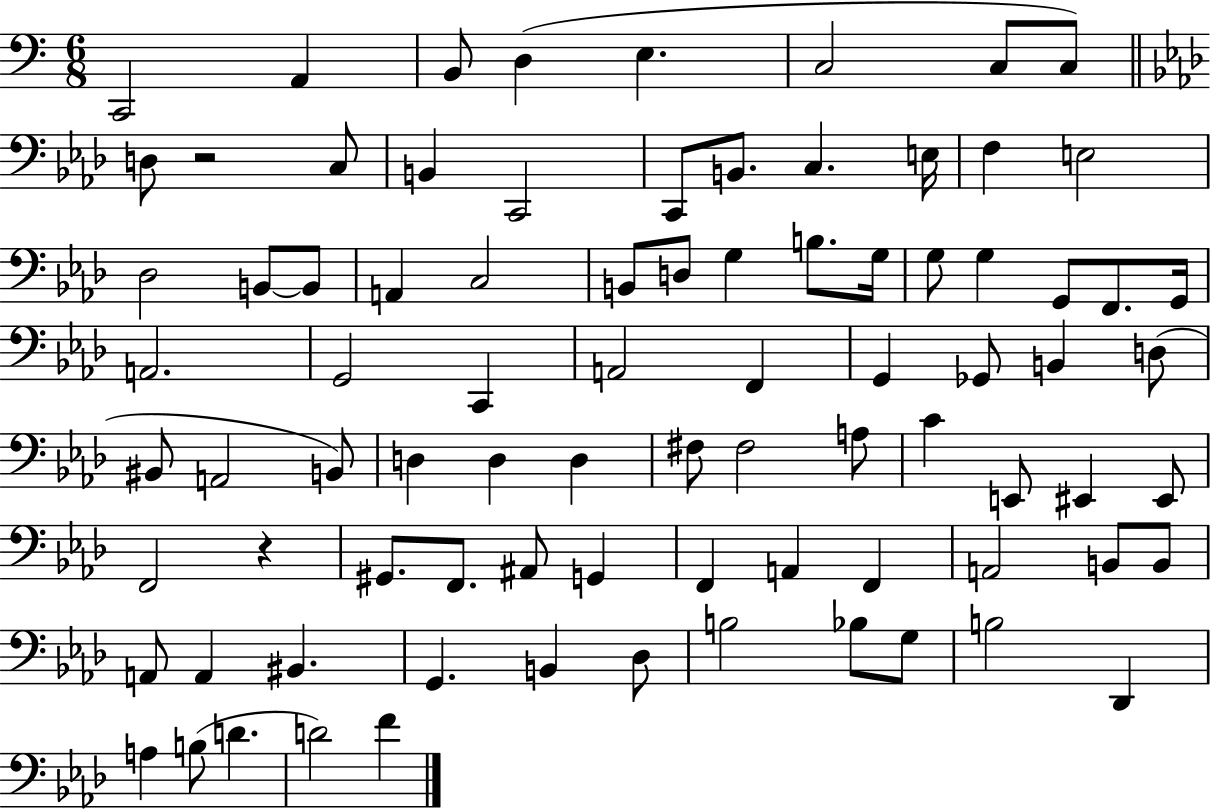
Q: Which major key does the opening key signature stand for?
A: C major